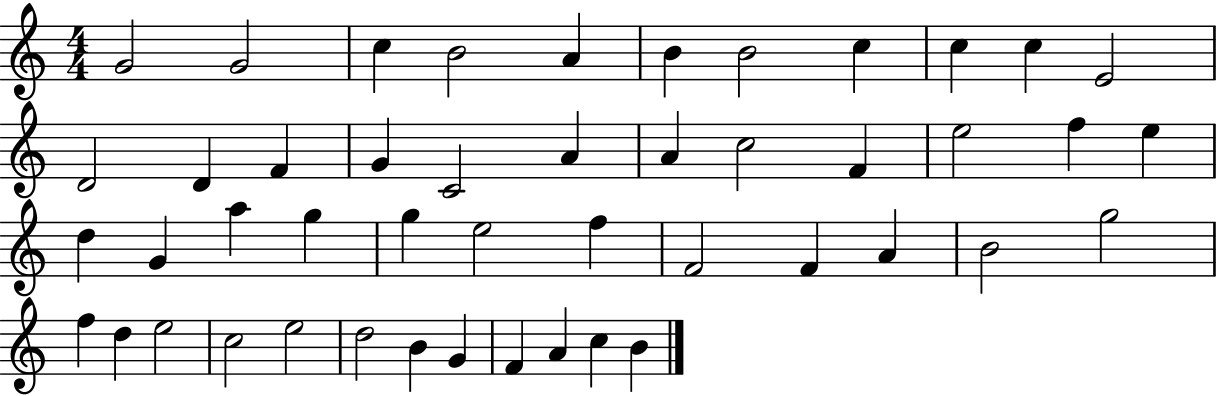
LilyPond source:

{
  \clef treble
  \numericTimeSignature
  \time 4/4
  \key c \major
  g'2 g'2 | c''4 b'2 a'4 | b'4 b'2 c''4 | c''4 c''4 e'2 | \break d'2 d'4 f'4 | g'4 c'2 a'4 | a'4 c''2 f'4 | e''2 f''4 e''4 | \break d''4 g'4 a''4 g''4 | g''4 e''2 f''4 | f'2 f'4 a'4 | b'2 g''2 | \break f''4 d''4 e''2 | c''2 e''2 | d''2 b'4 g'4 | f'4 a'4 c''4 b'4 | \break \bar "|."
}